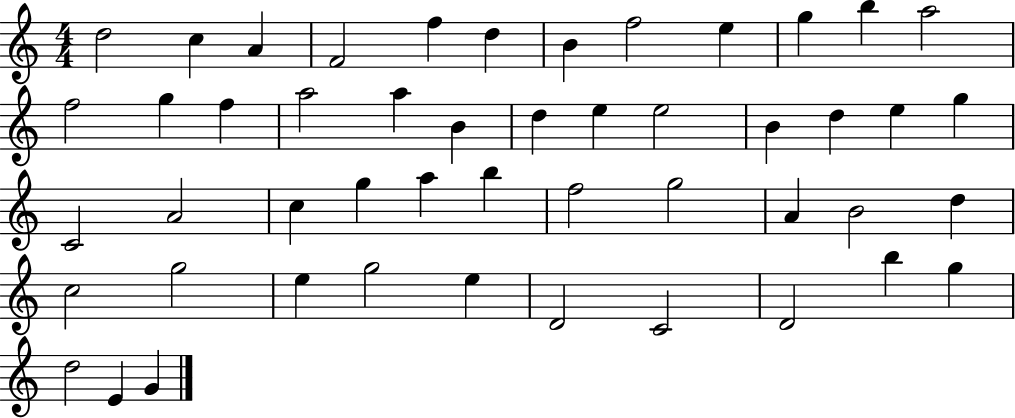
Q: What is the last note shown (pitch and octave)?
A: G4